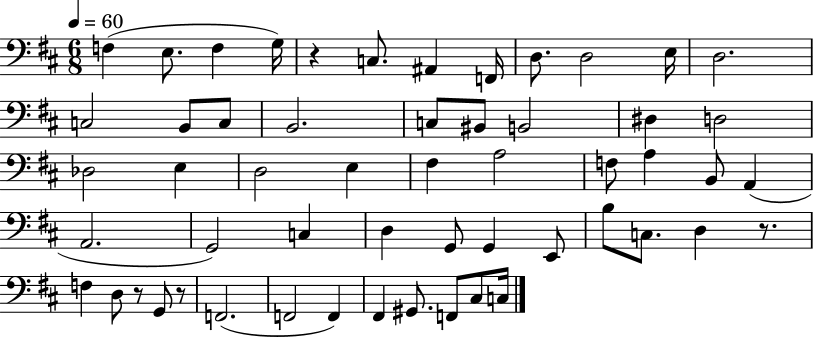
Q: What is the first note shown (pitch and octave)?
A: F3